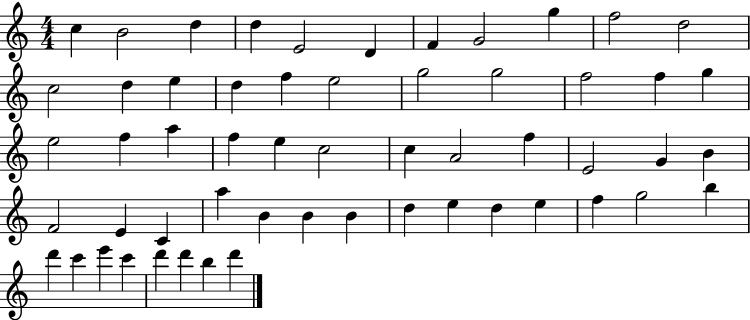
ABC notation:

X:1
T:
M:4/4
L:1/8
K:C
c2 B4 d2 | d2 E4 D2 | F2 G4 g2 | f4 d4 |
c4 d2 e2 | d2 f2 e4 | g4 g4 | f4 f2 g2 |
e4 f2 a2 | f2 e2 c4 | c2 A4 f2 | E4 G2 B2 |
F4 E2 C2 | a2 B2 B2 B2 | d2 e2 d2 e2 | f2 g4 b2 |
d'2 c'2 e'2 c'2 | d'2 d'2 b2 d'2 |]